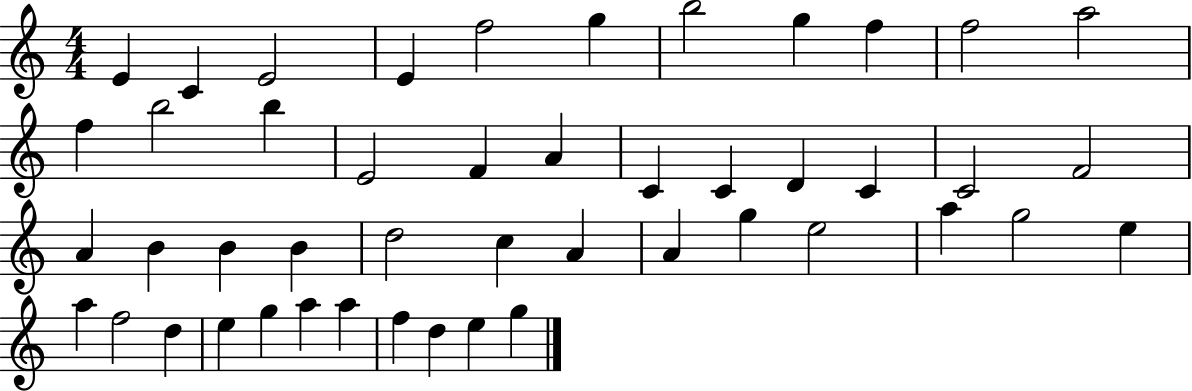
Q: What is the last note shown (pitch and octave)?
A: G5